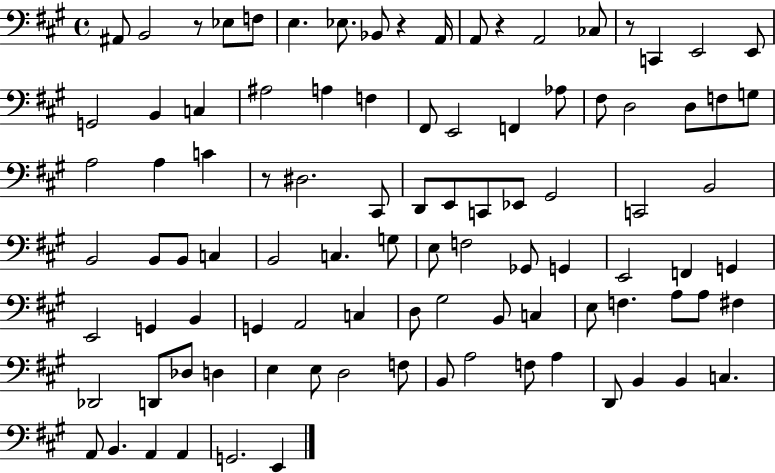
X:1
T:
M:C
L:1/8
K:A clef=bass
^A,, B,,4 z _E, =F, | E,3 _E,3/2 _B,, z2 A,,/2 | A,, z2 A,,4 _C, | z =C,,2 E,,4 E,, |
=G,,4 B,,2 =C,2 | ^A,4 =A,2 =F,2 | F,, E,,4 =F,,2 _A, | F, D,4 D, =F, =G, |
A,4 A,2 =C2 | z ^D,6 C,, | D,, E,, =C,, _E,, G,,4 | =C,,4 B,,4 |
B,,4 B,, B,, =C,2 | B,,4 =C,3 =G, | E, =F,4 _G,, =G,,2 | E,,4 =F,,2 =G,,2 |
E,,4 =G,,2 B,,2 | =G,,2 A,,4 =C,2 | D, G,4 B,, =C,2 | E, =F,3 A, A, ^F,2 |
_D,,4 =D,, _D, =D,2 | E,2 E, D,4 =F, | B,, A,4 =F, A,2 | D,, B,,2 B,,2 =C,3 |
A,, B,,3 A,,2 A,,2 | =G,,6 E,,2 |]